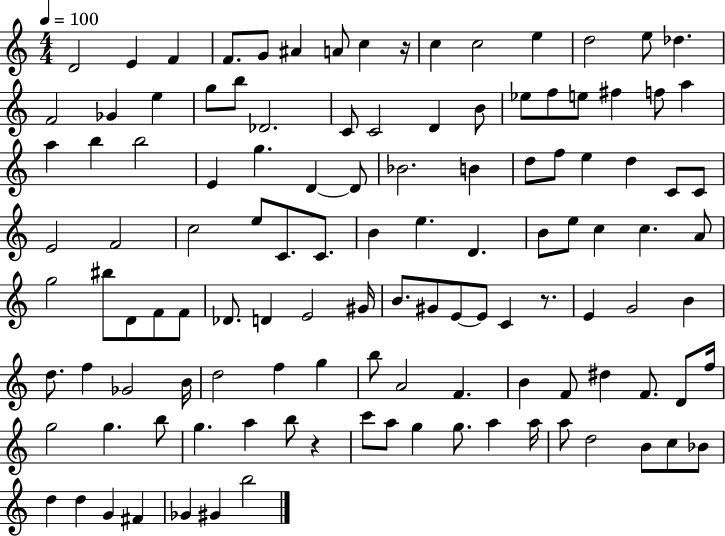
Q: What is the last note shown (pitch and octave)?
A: B5